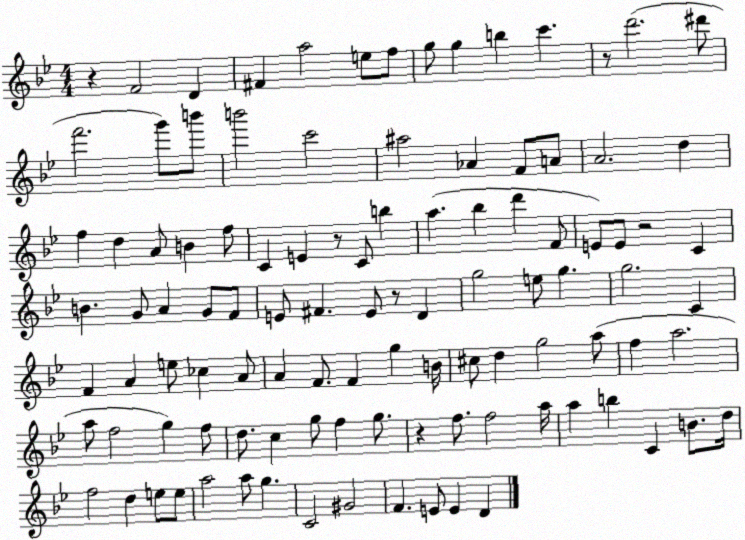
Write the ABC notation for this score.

X:1
T:
M:4/4
L:1/8
K:Bb
z2 F4 D2 | ^F2 a4 =e =f | g g2 =b2 c'3 | z (d'6 ^d' |
f'6 g') =b' | =b'4 c'4 | ^a4 _A2 F =A | A6 d2 |
f2 d2 A =B2 f | C2 =E2 z C =b2 | (a3 b2 d'2 F | =E) =E z4 C2 |
=B3 G A2 G F | =E ^F3 =E z D2 | g4 =e g3 | g6 C2 |
F2 A2 =e _c2 A | A2 F3/2 F2 g2 =B/2 | ^c d2 g4 (a | f2 a6 |
a f4 g2) f | d3/2 c2 g f2 g3/2 | z2 f3/2 f4 a/2 | a2 =b2 C2 =B3/2 d/2 |
f4 d2 =e =e | a4 a g3 | C4 ^G4 | F3 =E =E2 D2 |]